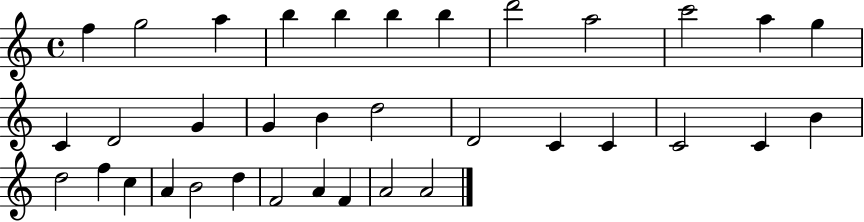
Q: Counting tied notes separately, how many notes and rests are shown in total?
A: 35